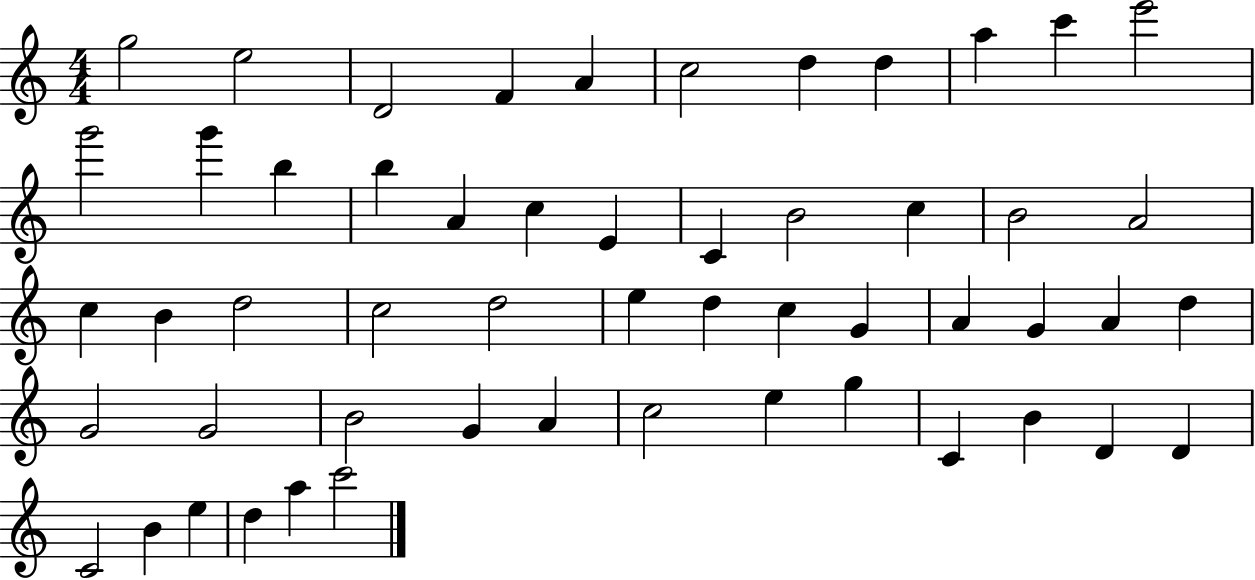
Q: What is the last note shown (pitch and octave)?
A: C6